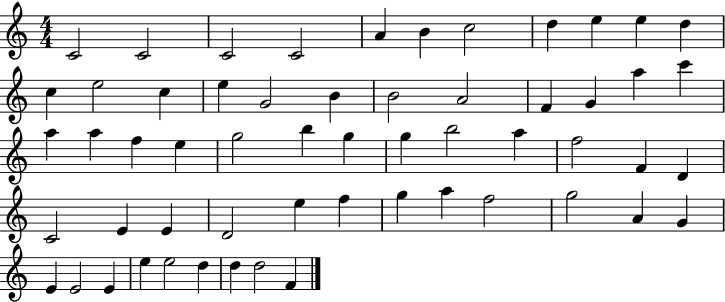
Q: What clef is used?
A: treble